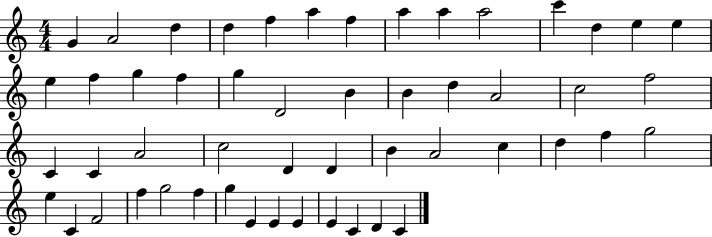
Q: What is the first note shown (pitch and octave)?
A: G4